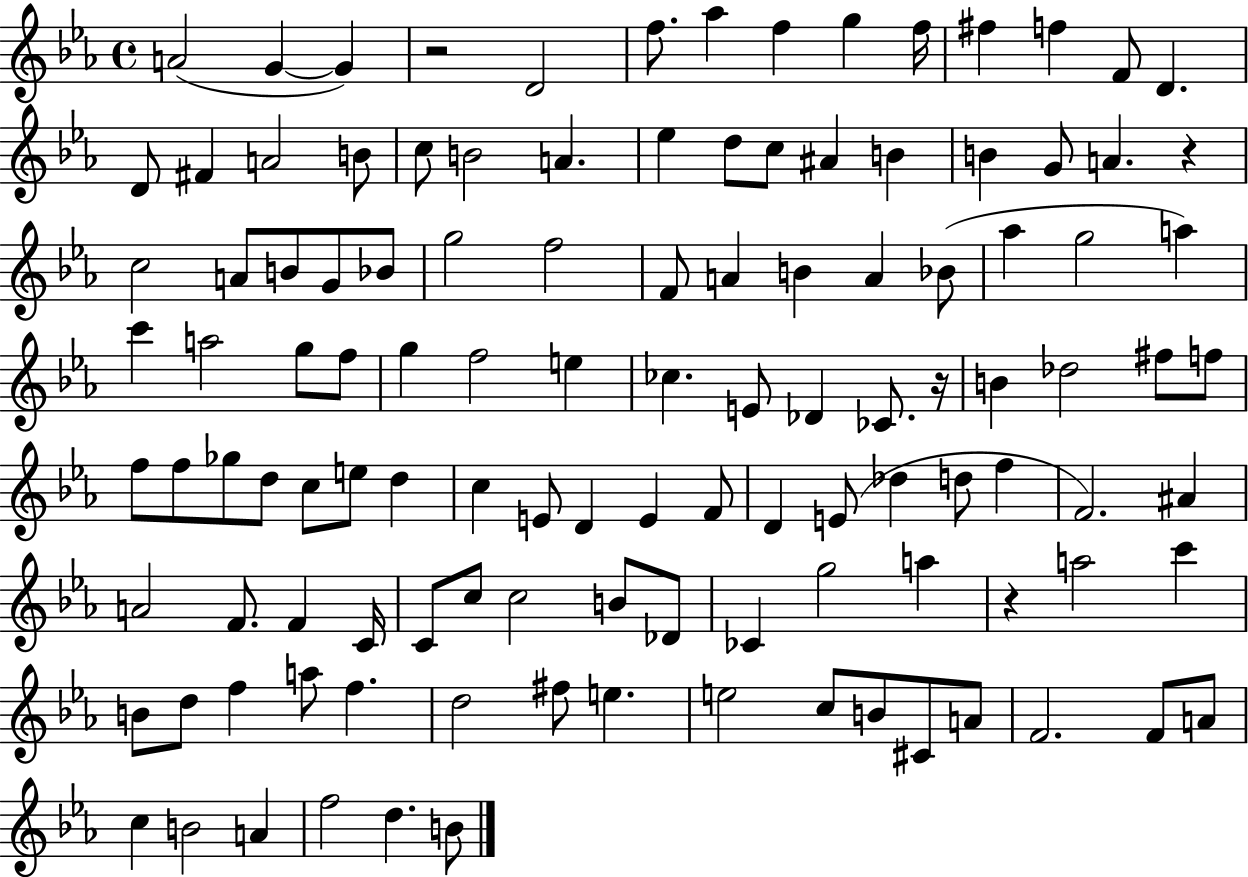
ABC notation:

X:1
T:
M:C
L:1/8
K:Eb
(=A4 G2- G2) | z4 D4 | f3/2 a2 f2 g2 f/2 | ^f2 =f2 =F D3 |
D ^F2 =A4 =B | c =B4 =A3 | e2 d c ^A2 =B2 | =B2 G =A3 z2 |
c4 =A =B G _B | g4 f4 | F =A2 =B2 =A2 (_B | a2 g4 =a2) |
c'2 =a4 g f | g2 f4 =e2 | _c3 =E _D2 _C3/2 z/2 | =B2 _d4 ^f =f |
f f _g d c =e d2 | c2 =E D2 =E2 F | D2 (=E _d2 =d f2 | F6) ^A2 |
=A4 F3/2 F2 C/2 | C c c4 =B _D | _C2 g4 =a2 | z2 =a4 c'2 |
=B d f2 =a f3 | d4 ^f =e3 | =e4 c =B ^C =A | F6 F =A |
c2 =B4 =A2 | f4 d3 =B |]